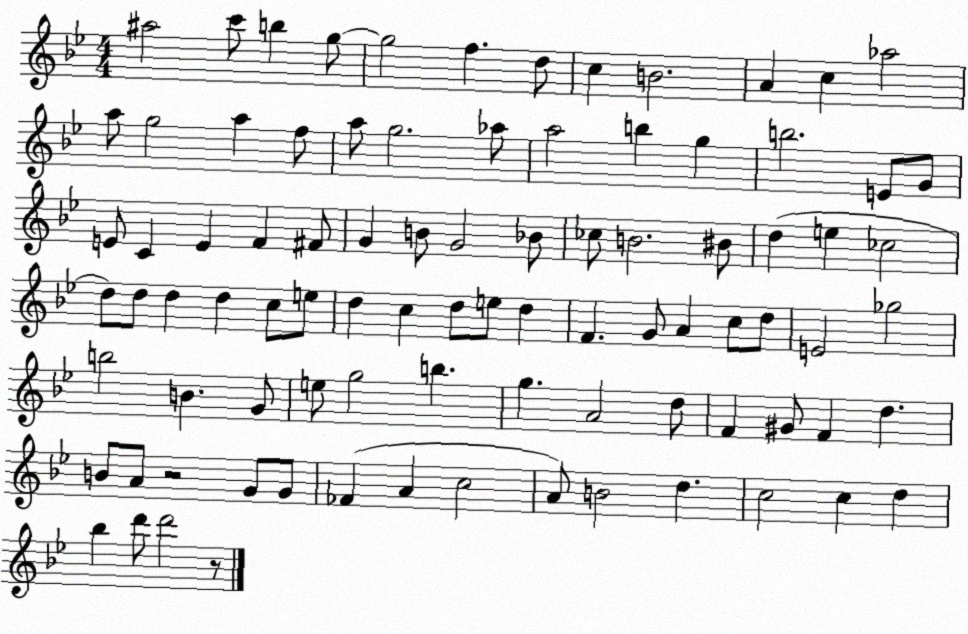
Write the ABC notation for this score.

X:1
T:
M:4/4
L:1/8
K:Bb
^a4 c' =b2 g- | g4 f3 d | c2 =B6 | A2 c2 _a4 |
a g4 a2 f | a g6 _a | a4 =b2 g2 | =b6 =E G |
=E C2 =E2 F2 ^F | G2 =B G4 _B | _c =B6 ^B | (d2 =e2 _c4 |
d) d d2 d2 c =e | d2 c2 d =e d2 | F3 G A2 c d | =E4 _g4 |
=b4 =B3 G | =e g4 =b3 | g3 A4 d | F2 ^G F2 d3 |
=B A z4 G G | (_F2 A2 c4 | A) =B4 d3 | c4 c2 d2 |
b2 d' d'4 z |]